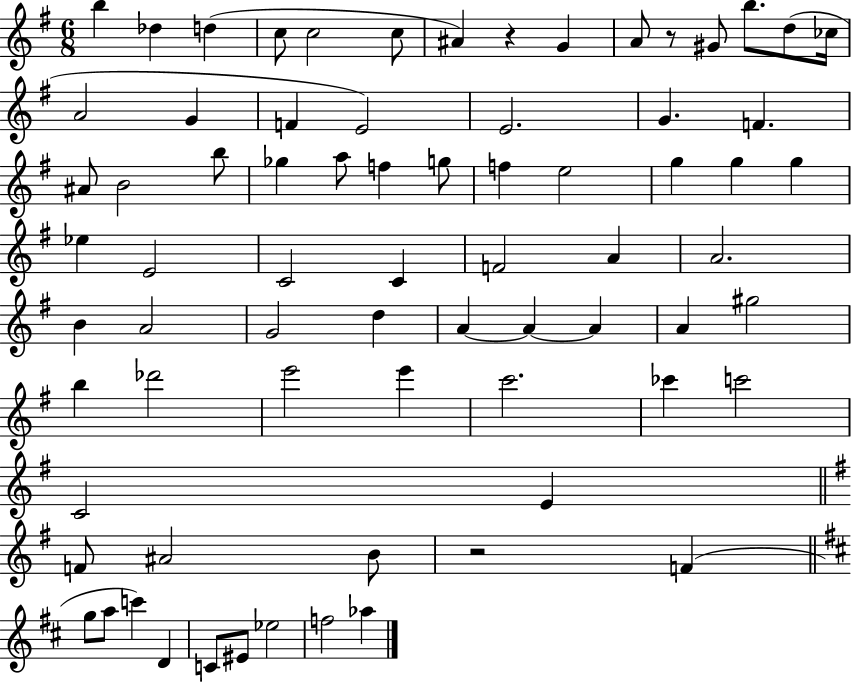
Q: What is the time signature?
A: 6/8